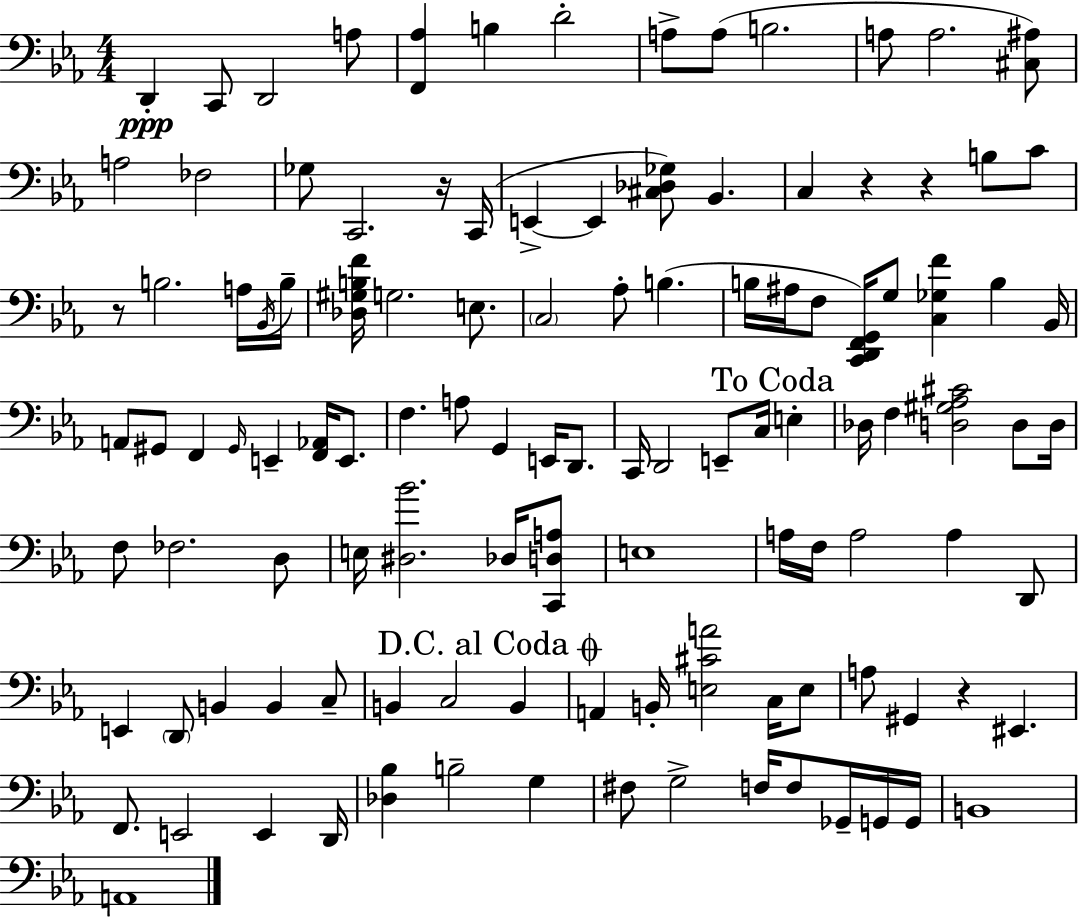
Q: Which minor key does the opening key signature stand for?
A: C minor